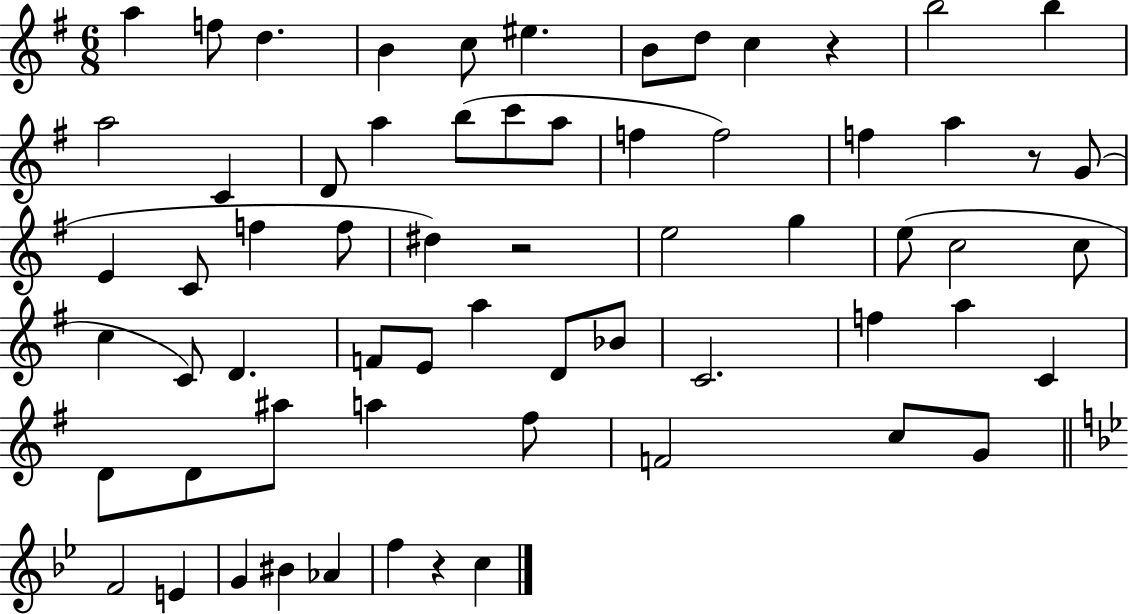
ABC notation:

X:1
T:
M:6/8
L:1/8
K:G
a2 =f d3 | B2 c ^e3 | B d c2 z2 | b4 b2 |
a4 C2 | D a2 (b c' a | =f2 =f4) | =f2 a2 z (G |
E2 C =f2 =f | ^d2) z4 | e4 g2 | (e c4 c |
c2 C) D3 | =F E a2 D _B | C6 | =f2 a2 C2 |
D D ^a =a2 f | =F4 c G ||
K:Bb
F4 =E2 | G2 ^B2 _A2 | f2 z2 c2 |]